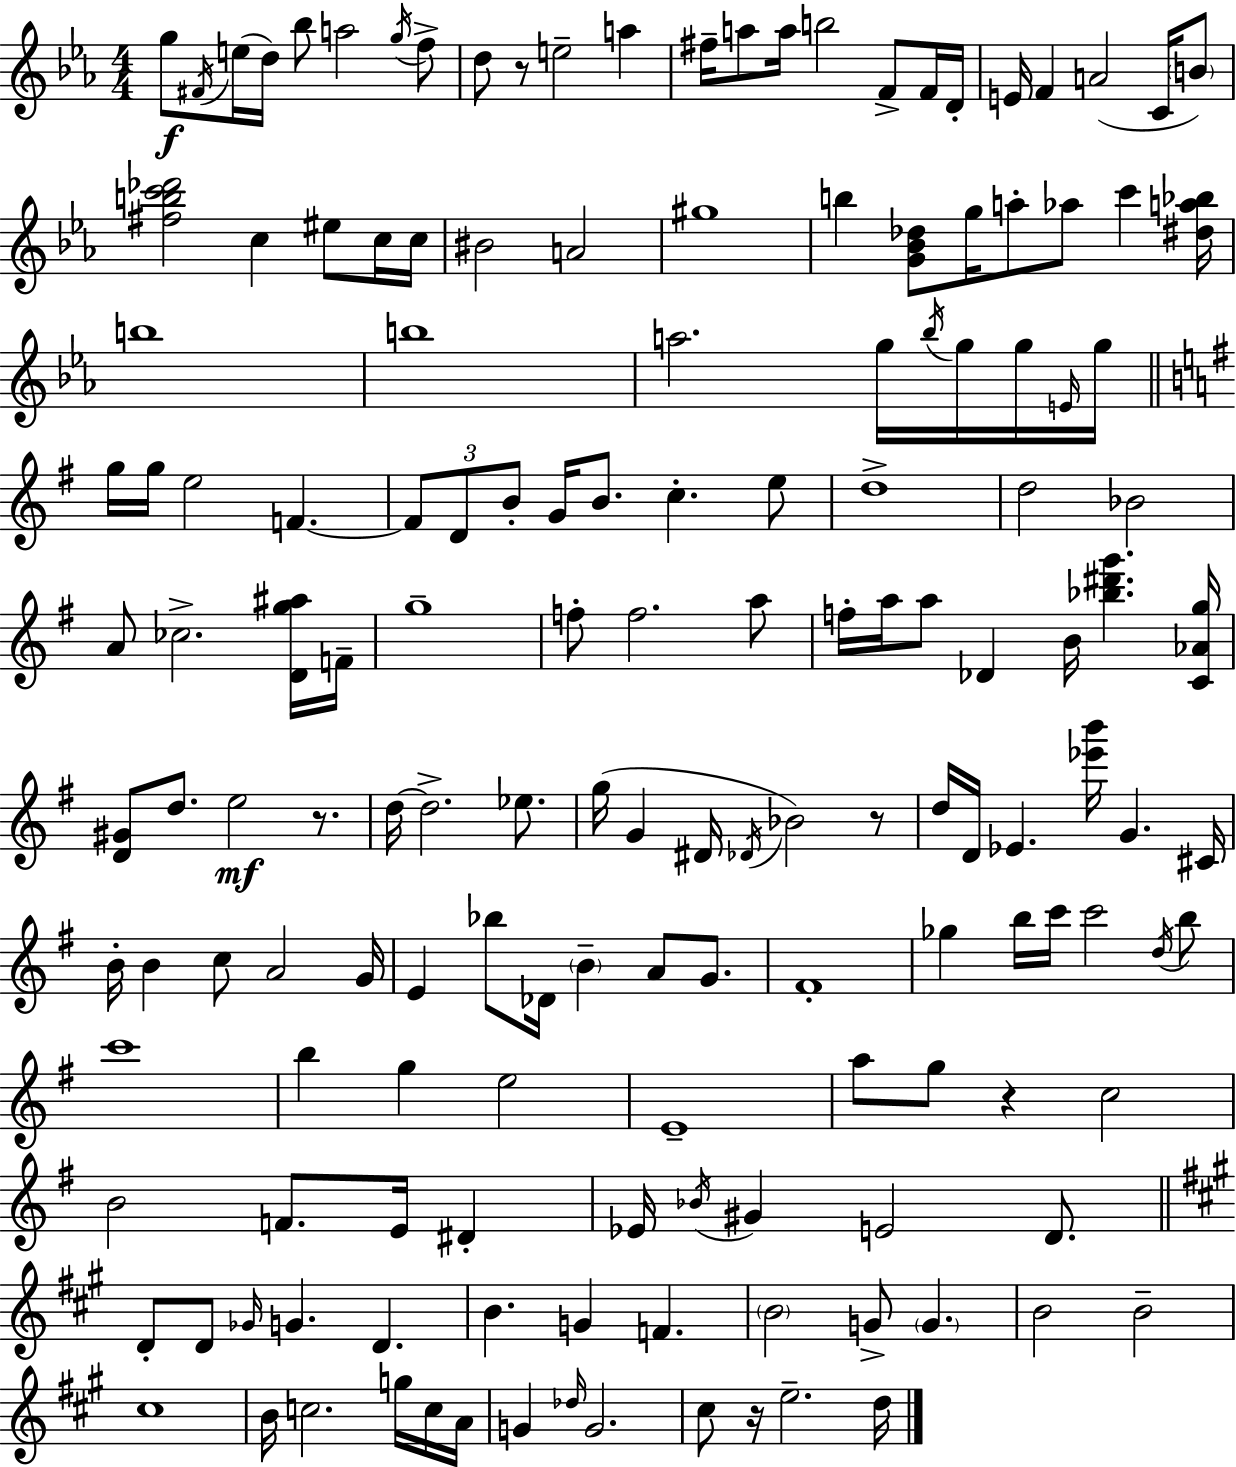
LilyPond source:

{
  \clef treble
  \numericTimeSignature
  \time 4/4
  \key ees \major
  g''8\f \acciaccatura { fis'16 }( e''16 d''16) bes''8 a''2 \acciaccatura { g''16 } f''8-> | d''8 r8 e''2-- a''4 | fis''16-- a''8 a''16 b''2 f'8-> f'16 d'16-. | e'16 f'4 a'2( c'16 \parenthesize b'8) | \break <fis'' b'' c''' des'''>2 c''4 eis''8 c''16 c''16 | bis'2 a'2 | gis''1 | b''4 <g' bes' des''>8 g''16 a''8-. aes''8 c'''4 <dis'' a'' bes''>16 | \break b''1 | b''1 | a''2. g''16 \acciaccatura { bes''16 } g''16 g''16 \grace { e'16 } g''16 | \bar "||" \break \key e \minor g''16 g''16 e''2 f'4.~ | \tuplet 3/2 { f'8 d'8 b'8-. } g'16 b'8. c''4.-. e''8 | d''1-> | d''2 bes'2 | \break a'8 ces''2.-> <d' g'' ais''>16 f'16-- | g''1-- | f''8-. f''2. a''8 | f''16-. a''16 a''8 des'4 b'16 <bes'' dis''' g'''>4. <c' aes' g''>16 | \break <d' gis'>8 d''8. e''2\mf r8. | d''16~ d''2.-> ees''8. | g''16( g'4 dis'16 \acciaccatura { des'16 } bes'2) r8 | d''16 d'16 ees'4. <ees''' b'''>16 g'4. cis'16 | \break b'16-. b'4 c''8 a'2 g'16 | e'4 bes''8 des'16 \parenthesize b'4-- a'8 g'8. | fis'1-. | ges''4 b''16 c'''16 c'''2 \acciaccatura { d''16 } b''8 | \break c'''1 | b''4 g''4 e''2 | e'1-- | a''8 g''8 r4 c''2 | \break b'2 f'8. e'16 dis'4-. | ees'16 \acciaccatura { bes'16 } gis'4 e'2 d'8. | \bar "||" \break \key a \major d'8-. d'8 \grace { ges'16 } g'4. d'4. | b'4. g'4 f'4. | \parenthesize b'2 g'8-> \parenthesize g'4. | b'2 b'2-- | \break cis''1 | b'16 c''2. g''16 c''16 a'16 | g'4 \grace { des''16 } g'2. | cis''8 r16 e''2.-- d''16 | \break \bar "|."
}